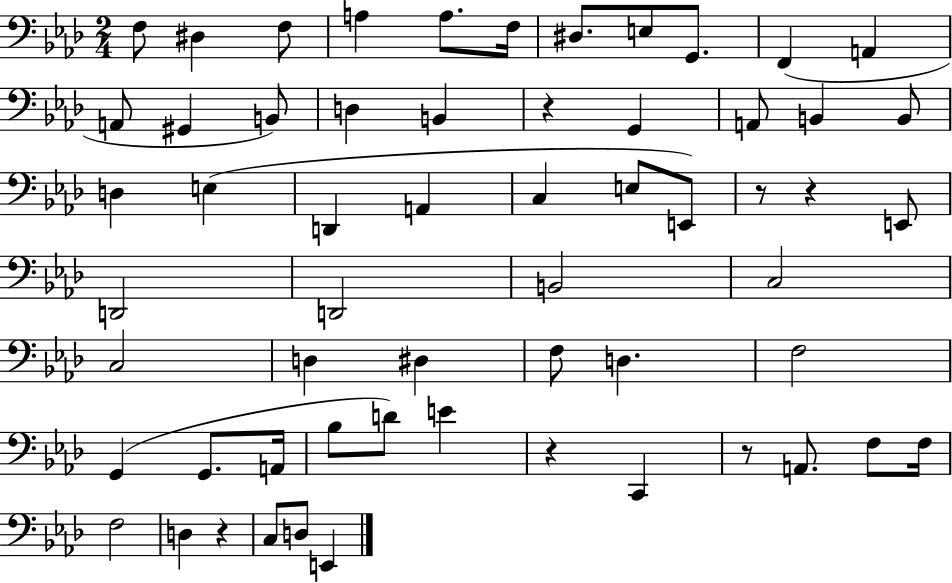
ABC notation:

X:1
T:
M:2/4
L:1/8
K:Ab clef=bass
F, ^D,2 F, | =A,2 =A,3/2 F,/2 | ^D,3/2 =E, G,,3/2 | (F,,2 =A,,2 |
=A,, ^G,,2 =B,,) | =D,2 =B,,2 | z2 G,,2 | =A,, =B,,2 =B,, |
=D,2 (=E,2 | =D,,2 =A,,2 | C,2 =E, =E,,) | z z2 =E,, |
=D,,4 | =D,,4 | =B,,4 | C,4 |
C,4 | =D,2 ^D,2 | F, =D,3 | F,4 |
(G,,2 G,,3/2 =A,,/2 | B, =D) =E2 | z2 C,,2 | z =A,,3/2 F, F,/2 |
F,4 | =D,2 z2 | C, =D, =E,,2 |]